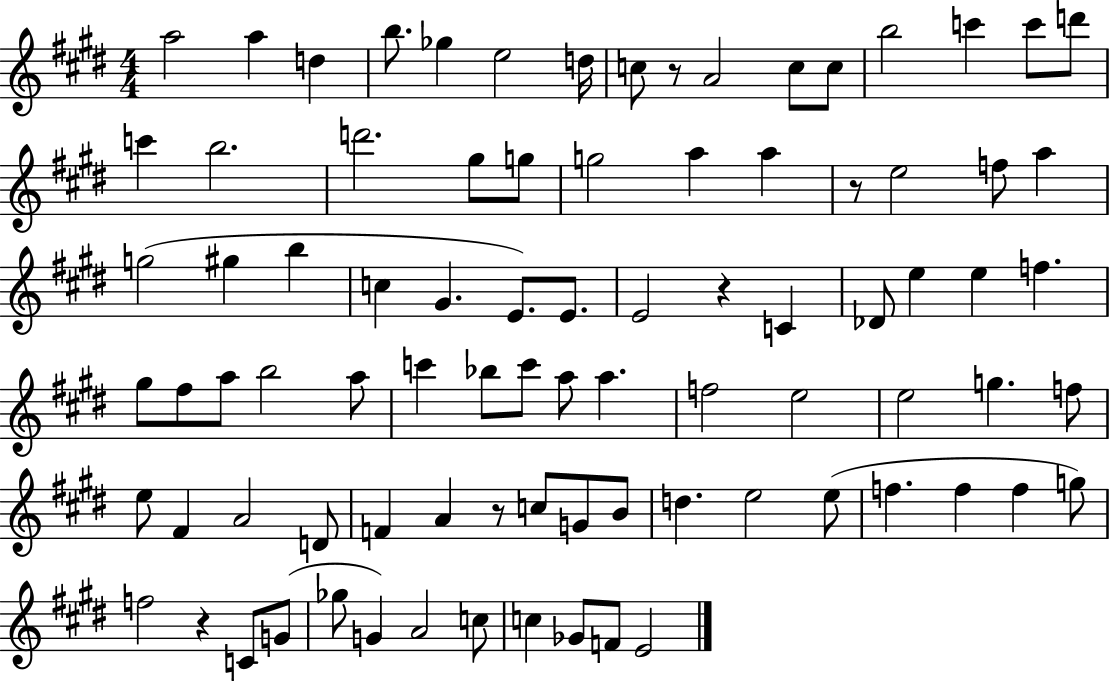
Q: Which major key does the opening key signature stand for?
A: E major